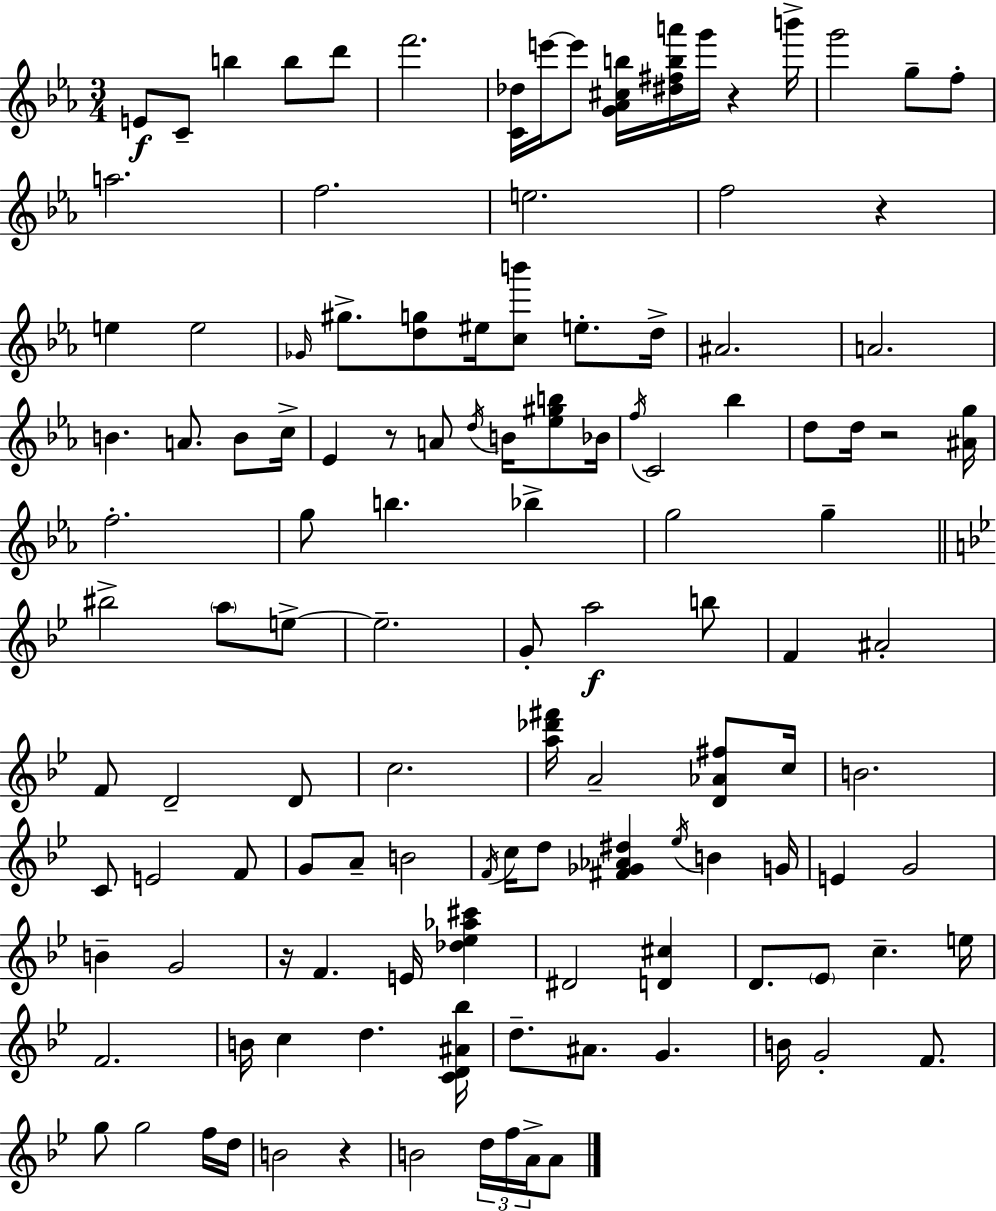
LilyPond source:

{
  \clef treble
  \numericTimeSignature
  \time 3/4
  \key ees \major
  e'8\f c'8-- b''4 b''8 d'''8 | f'''2. | <c' des''>16 e'''16~ e'''8 <g' aes' cis'' b''>16 <dis'' fis'' b'' a'''>16 g'''16 r4 b'''16-> | g'''2 g''8-- f''8-. | \break a''2. | f''2. | e''2. | f''2 r4 | \break e''4 e''2 | \grace { ges'16 } gis''8.-> <d'' g''>8 eis''16 <c'' b'''>8 e''8.-. d''16-> | ais'2. | a'2. | \break b'4. a'8. b'8 c''16-> | ees'4 r8 a'8 \acciaccatura { d''16 } b'16 <ees'' gis'' b''>8 bes'16 | \acciaccatura { f''16 } c'2 bes''4 | d''8 d''16 r2 <ais' g''>16 | \break f''2.-. | g''8 b''4. bes''4-> | g''2 g''4-- | \bar "||" \break \key bes \major bis''2-> \parenthesize a''8 e''8->~ | e''2.-- | g'8-. a''2\f b''8 | f'4 ais'2-. | \break f'8 d'2-- d'8 | c''2. | <a'' des''' fis'''>16 a'2-- <d' aes' fis''>8 c''16 | b'2. | \break c'8 e'2 f'8 | g'8 a'8-- b'2 | \acciaccatura { f'16 } c''16 d''8 <fis' ges' aes' dis''>4 \acciaccatura { ees''16 } b'4 g'16 | e'4 g'2 | \break b'4-- g'2 | r16 f'4. e'16 <des'' ees'' aes'' cis'''>4 | dis'2 <d' cis''>4 | d'8. \parenthesize ees'8 c''4.-- e''16 | \break f'2. | b'16 c''4 d''4. <c' d' ais' bes''>16 | d''8.-- ais'8. g'4. | b'16 g'2-. f'8. | \break g''8 g''2 f''16 d''16 | b'2 r4 | b'2 \tuplet 3/2 { d''16 f''16 a'16-> } a'8 | \bar "|."
}